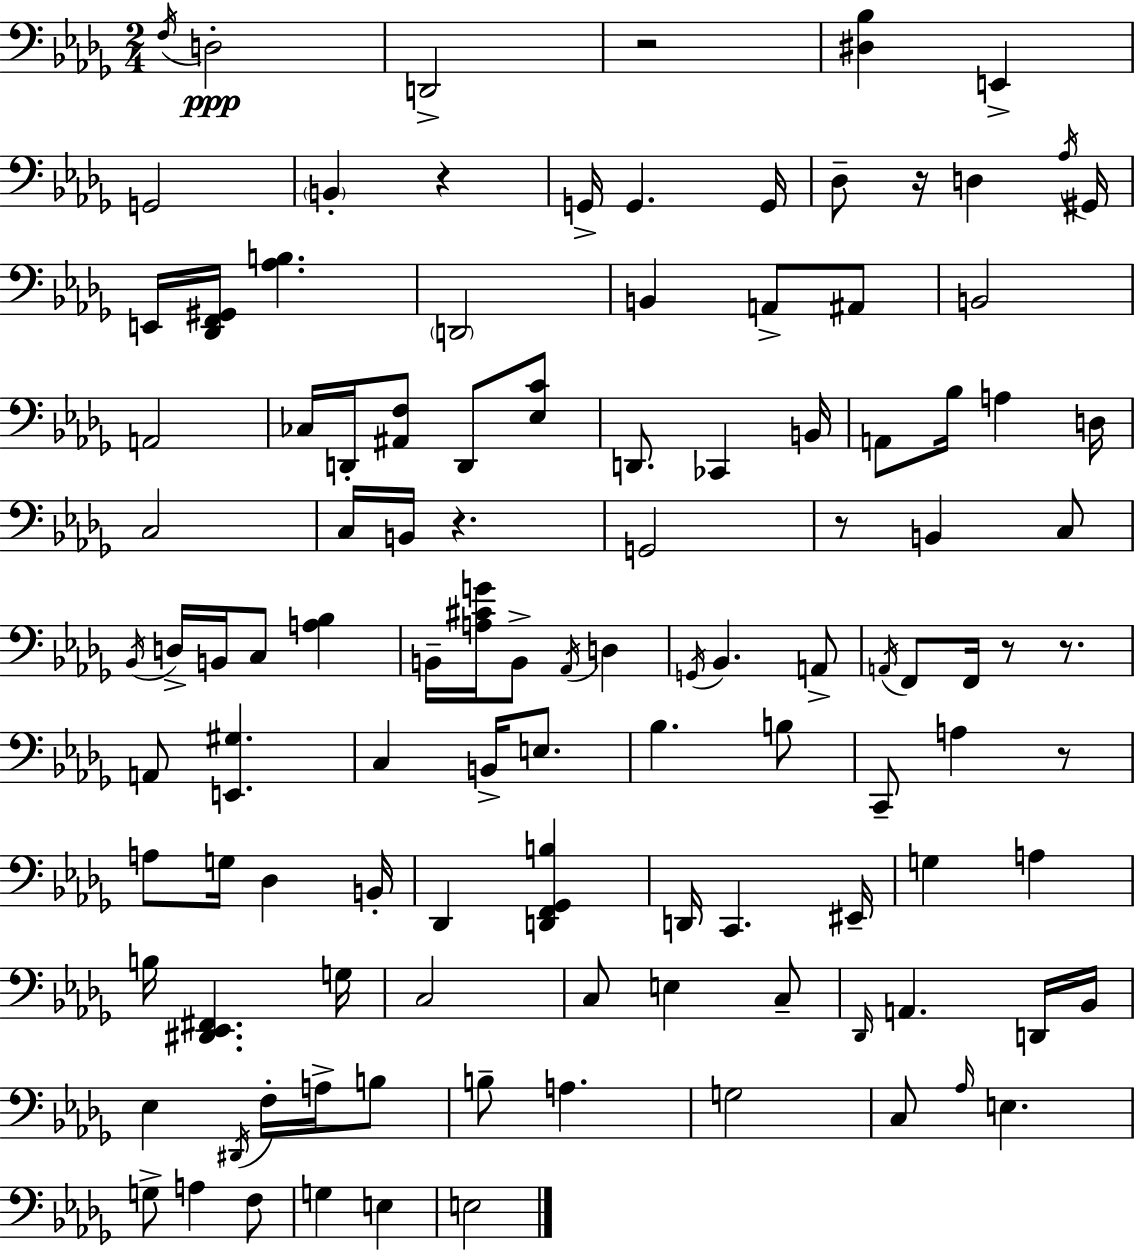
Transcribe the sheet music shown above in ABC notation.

X:1
T:
M:2/4
L:1/8
K:Bbm clef=bass
{/F,/2} !ppp!.=D,4 | !accent!=D,,4 | z4 | [^D,B,]2 !accent!=E,,2 |
=G,,4 | .=B,,2 z2 | !accent!=G,,/2 =G,,3 =G,,/2 | !tenuto!D, z/2 =D,2 {/A,/2} ^G,,/2 |
=E,,/2 [D,,F,,^G,,]/2 [A,=B,]3 | =D,,4 | =B,,2 !accent!=A,, ^A,, | =B,,4 |
=A,,4 | _C,/2 .=D,,/2 [^A,,F,] =D,, [E,=C] | =D,,3/2 _C,,2 =B,,/2 | =A,, B,/2 =A,2 =D,/2 |
C,4 | C,/2 =B,,/2 z3 | =G,,4 | z =B,,2 C, |
{/B,,/2} !accent!=D,/2 =B,,/2 C, [=A,_B,]2 | !tenuto!=B,,/2 [=A,^C=G]/2 !accent!=B,, {/_A,,/2} =D,2 | {/=G,,/2} B,,3 !accent!=A,, | {/=A,,/2} F,, F,,/2 z z3/2 |
=A,, [=E,,^G,]3 | C,2 !accent!=B,,/2 =E,3/2 | B,3 =B, | !tenuto!C,, =A,2 z |
=A, =G,/2 D,2 .=B,,/2 | D,,2 [=D,,F,,G,,=B,]2 | =D,,/2 C,,3 !tenuto!^E,,/2 | =G,2 =A,2 |
=B,/2 [^D,,E,,^F,,]3 =G,/2 | C,4 | C, =E,2 !tenuto!C, | {D,,/2} =A,,3 =D,,/2 B,,/2 |
E,2 {/^D,,/2} .F,/2 !accent!=A,/2 =B, | !tenuto!=B, =A,3 | =G,4 | C, {A,/2} =E,3 |
!accent!=G, =A,2 F, | =G,2 =E,2 | =E,4 |]